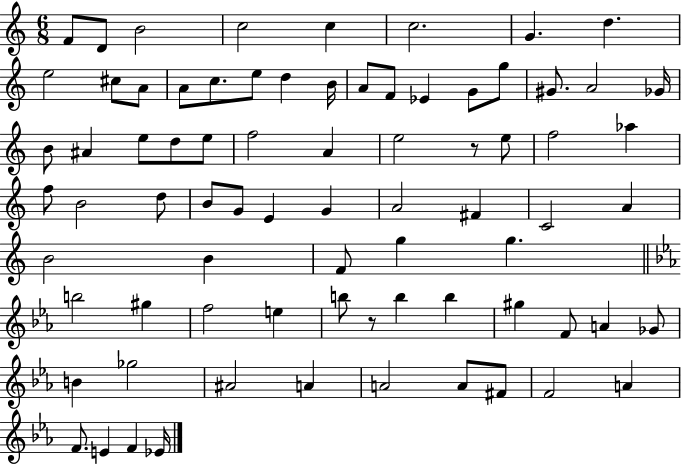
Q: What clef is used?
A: treble